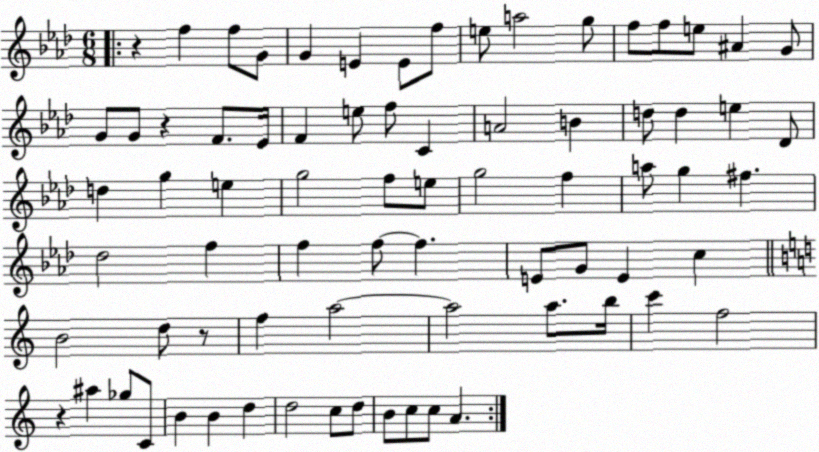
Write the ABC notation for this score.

X:1
T:
M:6/8
L:1/8
K:Ab
|: z2 f2 f G | G2 =E2 =E f | =e =a4 g | f f =e ^A2 G |
G G z2 F3/2 E/2 | F2 =e f C2 | =A4 =B2 | =d =d2 =e2 _D |
=d2 g2 =e2 | g4 f =e | g4 f2 | =a g2 ^f3 |
d4 f2 | f2 f- f3 | =E G =E2 c2 ||
K:Am
B4 d z | f2 a4- | a4 a3/2 b/2 | c'2 f4 |
z2 ^a2 _g C | B2 B2 d2 | d4 c d | B c c A3 :|